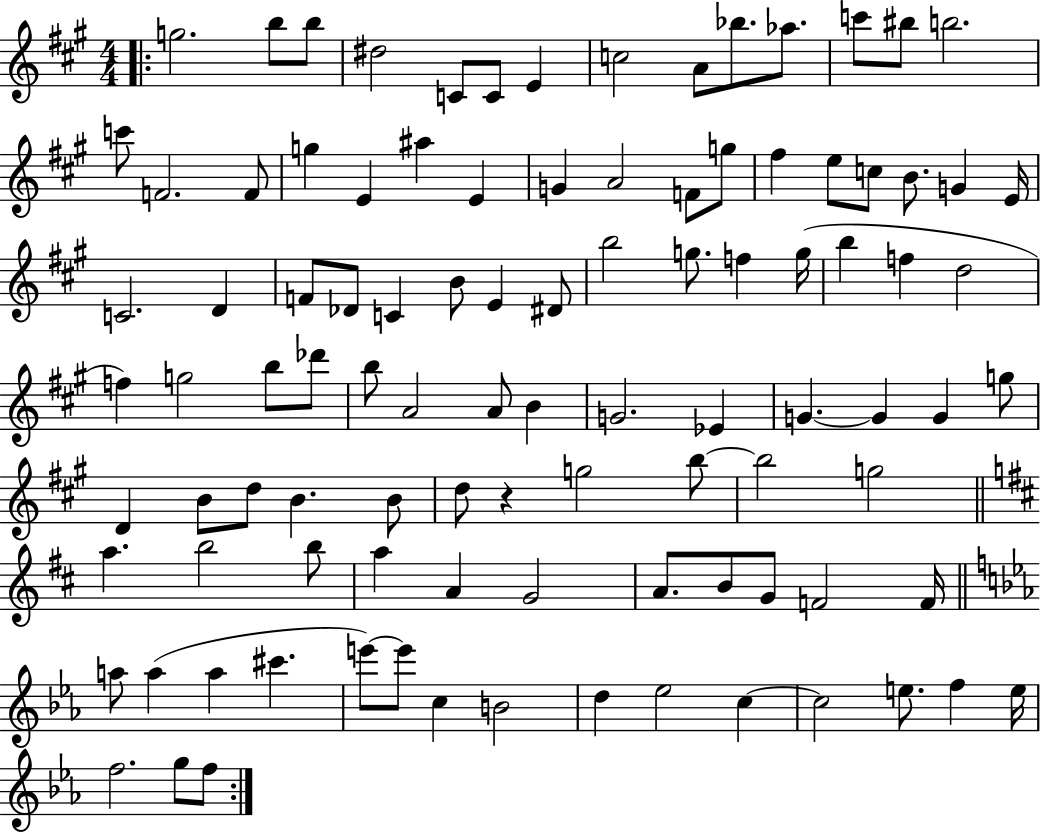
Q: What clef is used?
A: treble